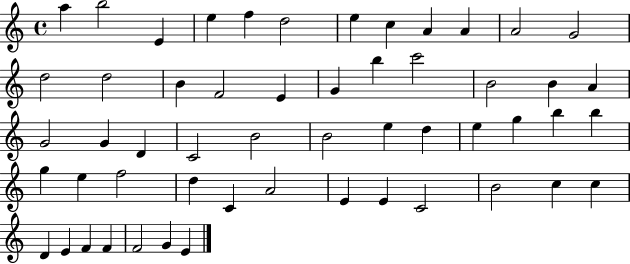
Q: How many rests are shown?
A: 0